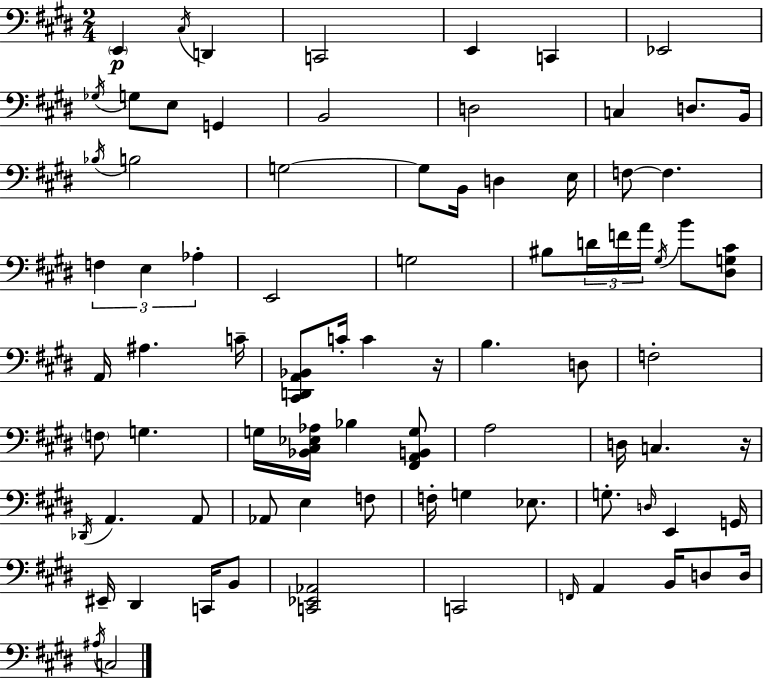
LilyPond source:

{
  \clef bass
  \numericTimeSignature
  \time 2/4
  \key e \major
  \parenthesize e,4\p \acciaccatura { cis16 } d,4 | c,2 | e,4 c,4 | ees,2 | \break \acciaccatura { ges16 } g8 e8 g,4 | b,2 | d2 | c4 d8. b,16 | \break \acciaccatura { bes16 } b2 | g2~ | g8 b,16 d4 e16 | f8~ f4. | \break \tuplet 3/2 { f4 e4 aes4-. } | e,2 | g2 | bis8 \tuplet 3/2 { d'16 f'16 a'16 } \acciaccatura { gis16 } b'8 <dis g cis'>8 | \break a,16 ais4. c'16-- | <cis, d, a, bes,>8 c'16-. c'4 r16 | b4. d8 | f2-. | \break \parenthesize f8 g4. | g16 <bes, cis ees aes>16 bes4 <fis, a, b, g>8 | a2 | d16 c4. r16 | \break \acciaccatura { des,16 } a,4. a,8 | aes,8 e4 f8 | f16-. g4 ees8. | g8.-. \grace { d16 } e,4 g,16 | \break eis,16-- dis,4 c,16 b,8 | <c, ees, aes,>2 | c,2 | \grace { f,16 } a,4 b,16 d8 d16 | \break \acciaccatura { ais16 } c2 | \bar "|."
}